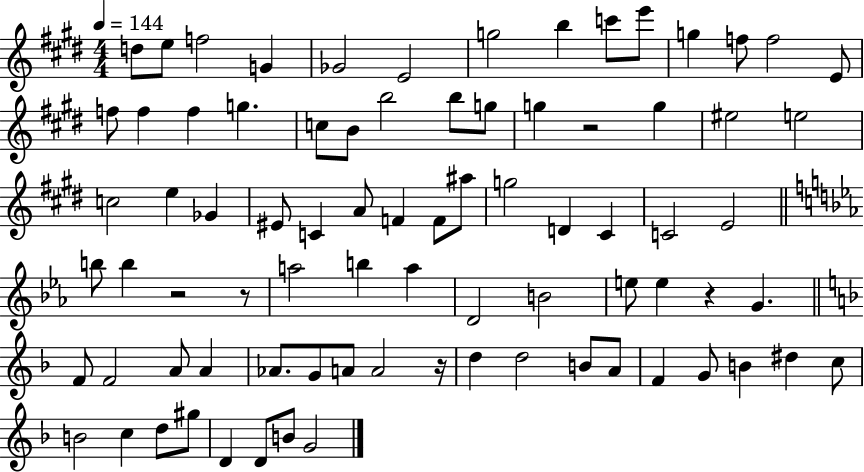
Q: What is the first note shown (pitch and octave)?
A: D5